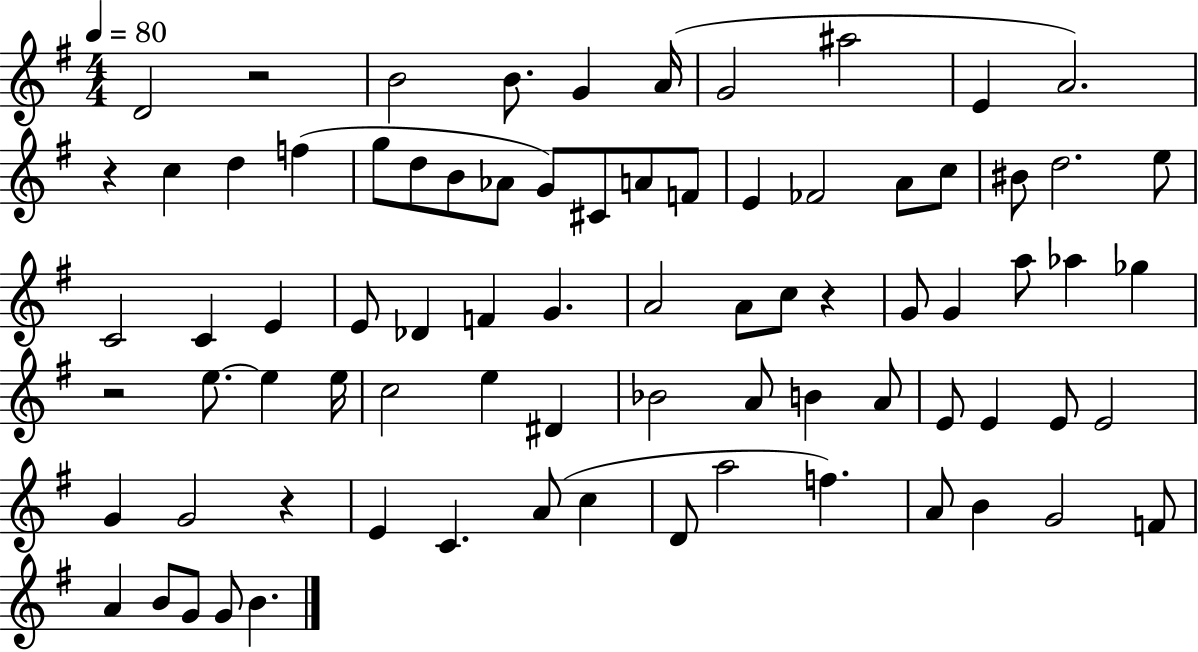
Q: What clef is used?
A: treble